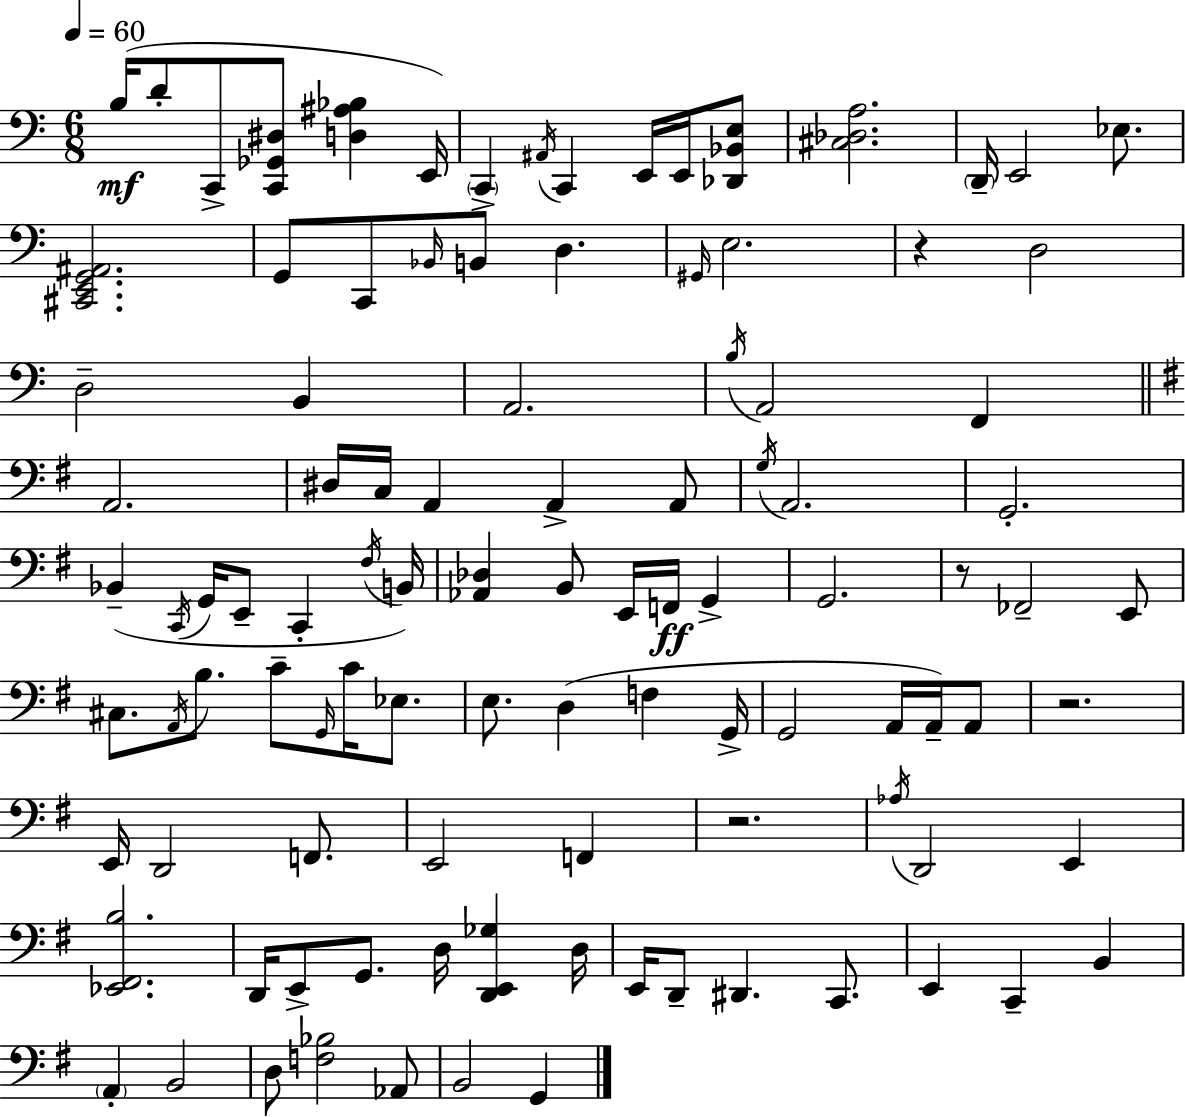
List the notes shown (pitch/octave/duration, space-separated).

B3/s D4/e C2/e [C2,Gb2,D#3]/e [D3,A#3,Bb3]/q E2/s C2/q {A#2/s} C2/q E2/s E2/s [Db2,Bb2,E3]/e [C#3,Db3,A3]/h. D2/s E2/h Eb3/e. [C#2,E2,G2,A#2]/h. G2/e C2/e {Bb2/s} B2/e D3/q. {G#2/s} E3/h. R/q D3/h D3/h B2/q A2/h. {B3/s} A2/h F2/q A2/h. D#3/s C3/s A2/q A2/q A2/e {G3/s} A2/h. G2/h. Bb2/q {C2/s} G2/s E2/e C2/q {F#3/s} B2/s [Ab2,Db3]/q B2/e E2/s F2/s G2/q G2/h. R/e Fb2/h E2/e C#3/e. {A2/s} B3/e. C4/e {G2/s} C4/s Eb3/e. E3/e. D3/q F3/q G2/s G2/h A2/s A2/s A2/e R/h. E2/s D2/h F2/e. E2/h F2/q R/h. {Ab3/s} D2/h E2/q [Eb2,F#2,B3]/h. D2/s E2/e G2/e. D3/s [D2,E2,Gb3]/q D3/s E2/s D2/e D#2/q. C2/e. E2/q C2/q B2/q A2/q B2/h D3/e [F3,Bb3]/h Ab2/e B2/h G2/q